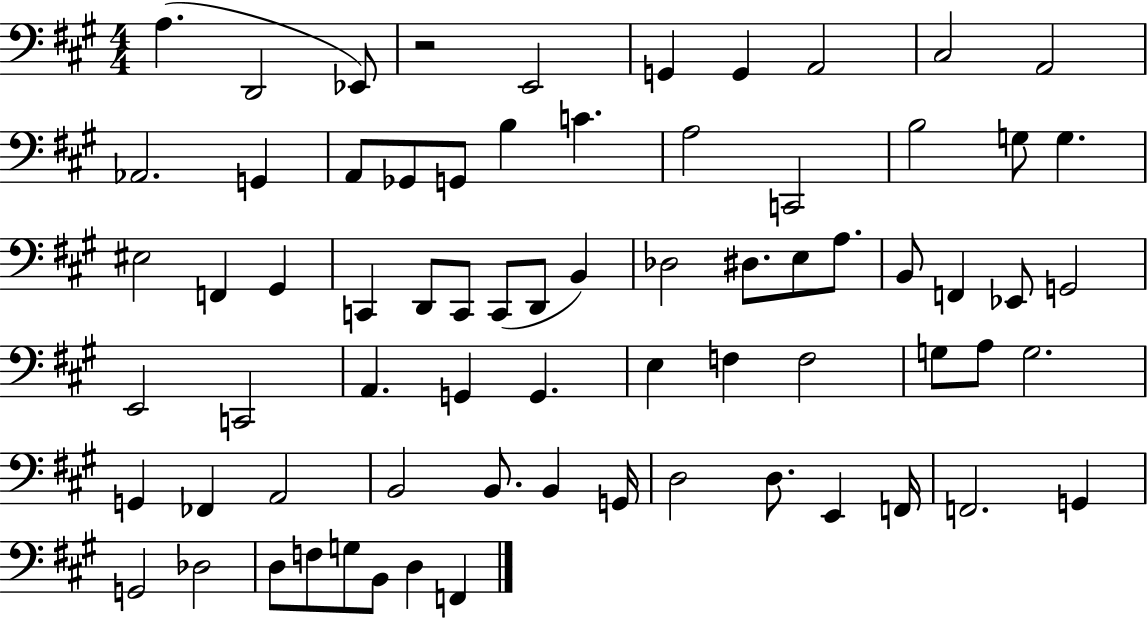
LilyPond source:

{
  \clef bass
  \numericTimeSignature
  \time 4/4
  \key a \major
  a4.( d,2 ees,8) | r2 e,2 | g,4 g,4 a,2 | cis2 a,2 | \break aes,2. g,4 | a,8 ges,8 g,8 b4 c'4. | a2 c,2 | b2 g8 g4. | \break eis2 f,4 gis,4 | c,4 d,8 c,8 c,8( d,8 b,4) | des2 dis8. e8 a8. | b,8 f,4 ees,8 g,2 | \break e,2 c,2 | a,4. g,4 g,4. | e4 f4 f2 | g8 a8 g2. | \break g,4 fes,4 a,2 | b,2 b,8. b,4 g,16 | d2 d8. e,4 f,16 | f,2. g,4 | \break g,2 des2 | d8 f8 g8 b,8 d4 f,4 | \bar "|."
}